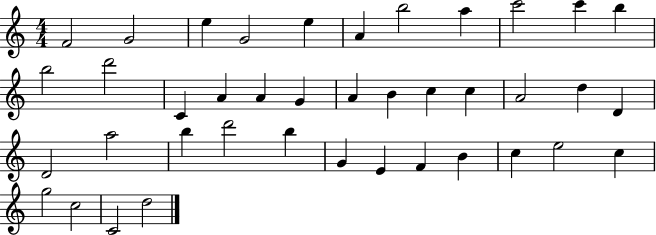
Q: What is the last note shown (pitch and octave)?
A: D5